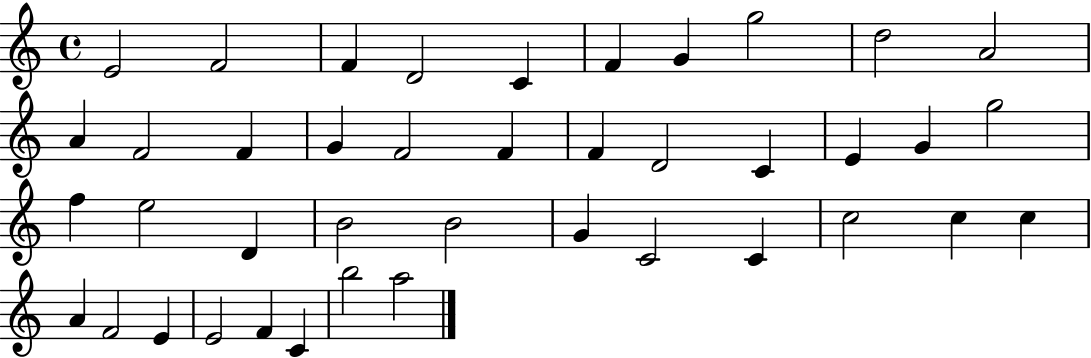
E4/h F4/h F4/q D4/h C4/q F4/q G4/q G5/h D5/h A4/h A4/q F4/h F4/q G4/q F4/h F4/q F4/q D4/h C4/q E4/q G4/q G5/h F5/q E5/h D4/q B4/h B4/h G4/q C4/h C4/q C5/h C5/q C5/q A4/q F4/h E4/q E4/h F4/q C4/q B5/h A5/h